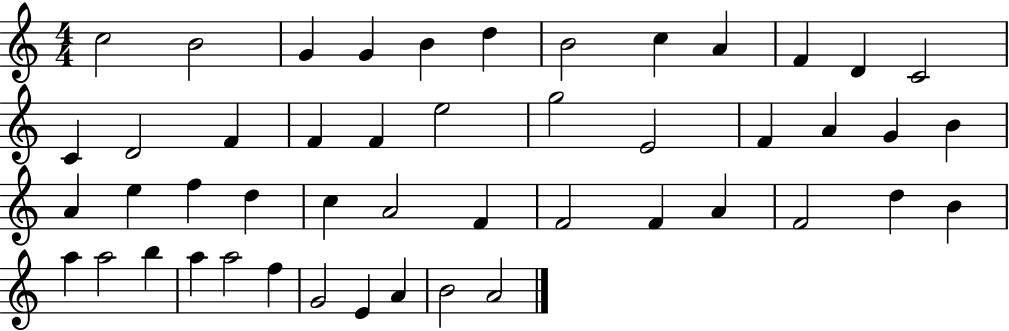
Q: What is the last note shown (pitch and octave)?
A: A4